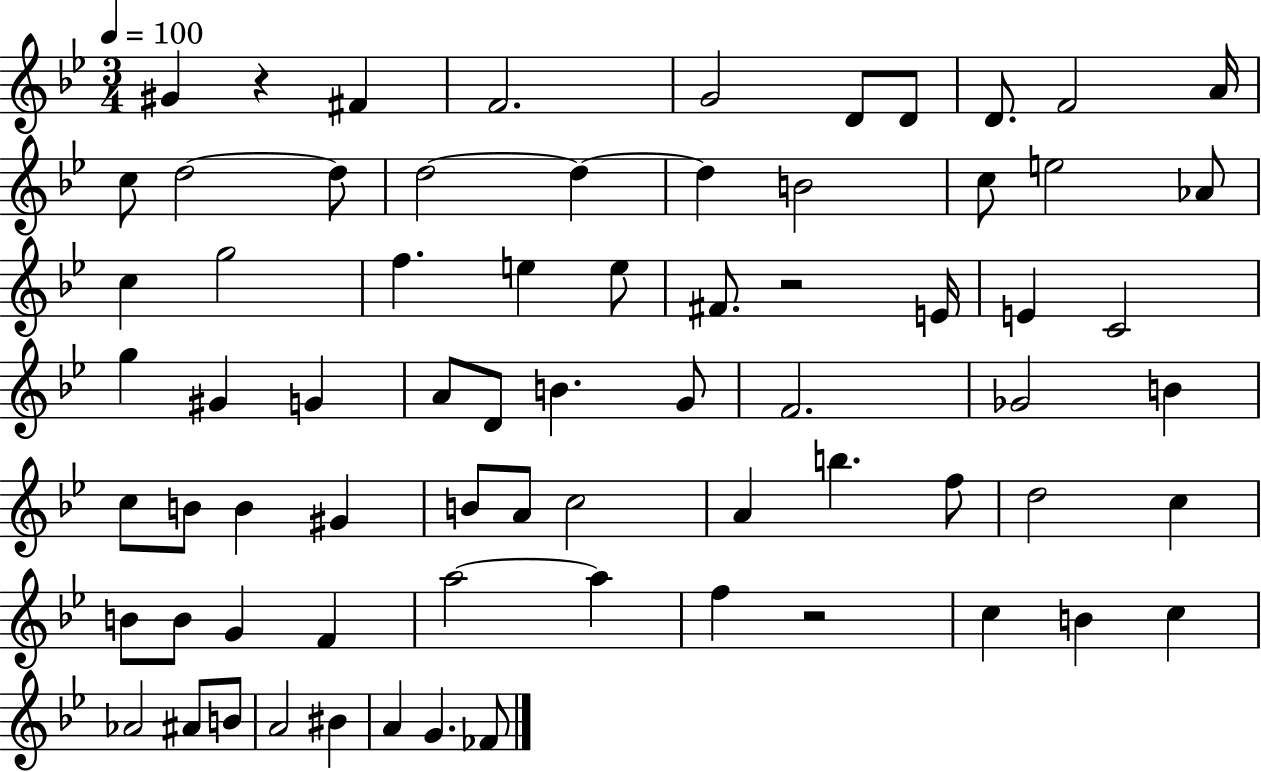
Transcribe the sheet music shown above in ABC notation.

X:1
T:
M:3/4
L:1/8
Q:1/4=100
K:Bb
^G2 z2 ^F2 | F6 | G4 D D | D3/2 F4 A/2 |
c d4- d | d4- d2- | d2 =B4 | c =e4 _A |
c2 g4 | f3 =e2 =e | ^F3/2 z4 =E/2 | =E2 C4 |
g2 ^G2 =G2 | A D =B3 G | F6 | _G4 =B2 |
c =B =B2 ^G2 | =B A c4 | A2 =b3 f | d4 c2 |
=B =B G2 F2 | a4- a2 | f2 z4 | c2 =B2 c2 |
_A4 ^A =B | A4 ^B2 | A2 G3 _F |]